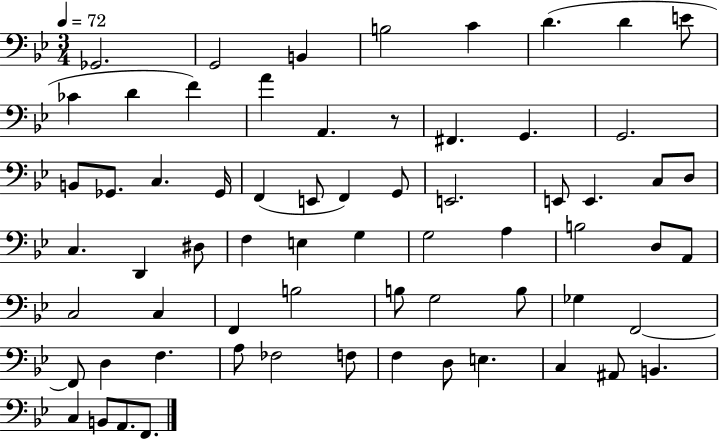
{
  \clef bass
  \numericTimeSignature
  \time 3/4
  \key bes \major
  \tempo 4 = 72
  ges,2. | g,2 b,4 | b2 c'4 | d'4.( d'4 e'8 | \break ces'4 d'4 f'4) | a'4 a,4. r8 | fis,4. g,4. | g,2. | \break b,8 ges,8. c4. ges,16 | f,4( e,8 f,4) g,8 | e,2. | e,8 e,4. c8 d8 | \break c4. d,4 dis8 | f4 e4 g4 | g2 a4 | b2 d8 a,8 | \break c2 c4 | f,4 b2 | b8 g2 b8 | ges4 f,2~ | \break f,8 d4 f4. | a8 fes2 f8 | f4 d8 e4. | c4 ais,8 b,4. | \break c4 b,8 a,8. f,8. | \bar "|."
}